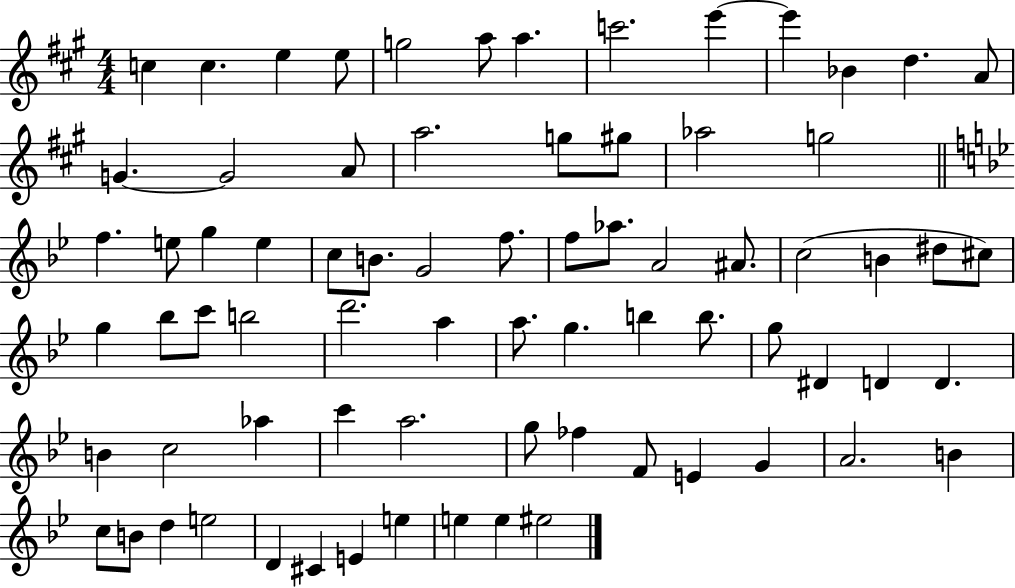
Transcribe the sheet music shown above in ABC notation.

X:1
T:
M:4/4
L:1/8
K:A
=c2 =c3 e2 e | =g4 a a3 | =c'6 e'2- | e'2 _B2 d3 A |
=G3- =G4 A | a6 =g ^g | _a4 =g4 ||
K:Bb
f3 =e g2 =e2 | c =B3/2 G4 f3/2 | f _a3/2 =A4 ^A3/2 | (c4 =B2 ^d ^c) |
g2 b c' =b4 | d'6 a2 | a3/2 g3 =b2 =b3/2 | g ^D2 =D2 =D3 |
=B2 c4 _a2 | c'2 a6 | g _f2 =F =E2 G2 | A6 =B2 |
c =B d2 =e4 | D2 ^C2 =E2 =e2 | =e2 =e2 ^e4 |]